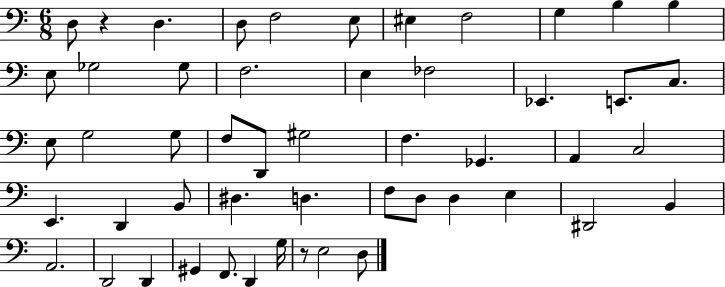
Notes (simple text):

D3/e R/q D3/q. D3/e F3/h E3/e E#3/q F3/h G3/q B3/q B3/q E3/e Gb3/h Gb3/e F3/h. E3/q Fb3/h Eb2/q. E2/e. C3/e. E3/e G3/h G3/e F3/e D2/e G#3/h F3/q. Gb2/q. A2/q C3/h E2/q. D2/q B2/e D#3/q. D3/q. F3/e D3/e D3/q E3/q D#2/h B2/q A2/h. D2/h D2/q G#2/q F2/e. D2/q G3/s R/e E3/h D3/e